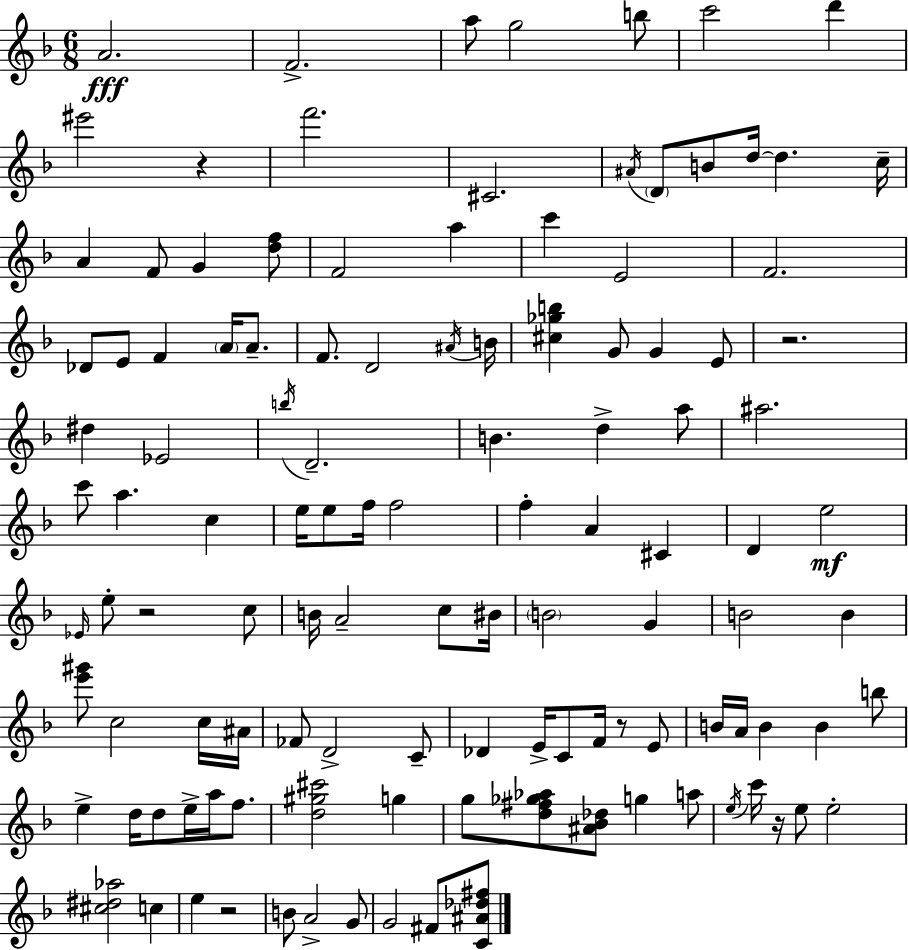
{
  \clef treble
  \numericTimeSignature
  \time 6/8
  \key d \minor
  a'2.\fff | f'2.-> | a''8 g''2 b''8 | c'''2 d'''4 | \break eis'''2 r4 | f'''2. | cis'2. | \acciaccatura { ais'16 } \parenthesize d'8 b'8 d''16~ d''4. c''16-- | \break a'4 f'8 g'4 <d'' f''>8 | f'2 a''4 | c'''4 e'2 | f'2. | \break des'8 e'8 f'4 \parenthesize a'16 a'8.-- | f'8. d'2 \acciaccatura { ais'16 } b'16 | <cis'' ges'' b''>4 g'8 g'4 e'8 | r2. | \break dis''4 ees'2 | \acciaccatura { b''16 } d'2.-- | b'4. d''4-> a''8 | ais''2. | \break c'''8 a''4. c''4 | e''16 e''8 f''16 f''2 | f''4-. a'4 cis'4 | d'4 e''2\mf | \break \grace { ees'16 } e''8-. r2 c''8 | b'16 a'2-- c''8 bis'16 | \parenthesize b'2 g'4 | b'2 b'4 | \break <e''' gis'''>8 c''2 c''16 ais'16 | fes'8 d'2-> c'8-- | des'4 e'16-> c'8 f'16 r8 e'8 | b'16 a'16 b'4 b'4 b''8 | \break e''4-> d''16 d''8 e''16-> a''16 f''8. | <d'' gis'' cis'''>2 g''4 | g''8 <d'' fis'' ges'' aes''>8 <ais' bes' des''>8 g''4 a''8 | \acciaccatura { e''16 } c'''16 r16 e''8 e''2-. | \break <cis'' dis'' aes''>2 c''4 | e''4 r2 | b'8 a'2-> g'8 | g'2 fis'8 <c' ais' des'' fis''>8 | \break \bar "|."
}